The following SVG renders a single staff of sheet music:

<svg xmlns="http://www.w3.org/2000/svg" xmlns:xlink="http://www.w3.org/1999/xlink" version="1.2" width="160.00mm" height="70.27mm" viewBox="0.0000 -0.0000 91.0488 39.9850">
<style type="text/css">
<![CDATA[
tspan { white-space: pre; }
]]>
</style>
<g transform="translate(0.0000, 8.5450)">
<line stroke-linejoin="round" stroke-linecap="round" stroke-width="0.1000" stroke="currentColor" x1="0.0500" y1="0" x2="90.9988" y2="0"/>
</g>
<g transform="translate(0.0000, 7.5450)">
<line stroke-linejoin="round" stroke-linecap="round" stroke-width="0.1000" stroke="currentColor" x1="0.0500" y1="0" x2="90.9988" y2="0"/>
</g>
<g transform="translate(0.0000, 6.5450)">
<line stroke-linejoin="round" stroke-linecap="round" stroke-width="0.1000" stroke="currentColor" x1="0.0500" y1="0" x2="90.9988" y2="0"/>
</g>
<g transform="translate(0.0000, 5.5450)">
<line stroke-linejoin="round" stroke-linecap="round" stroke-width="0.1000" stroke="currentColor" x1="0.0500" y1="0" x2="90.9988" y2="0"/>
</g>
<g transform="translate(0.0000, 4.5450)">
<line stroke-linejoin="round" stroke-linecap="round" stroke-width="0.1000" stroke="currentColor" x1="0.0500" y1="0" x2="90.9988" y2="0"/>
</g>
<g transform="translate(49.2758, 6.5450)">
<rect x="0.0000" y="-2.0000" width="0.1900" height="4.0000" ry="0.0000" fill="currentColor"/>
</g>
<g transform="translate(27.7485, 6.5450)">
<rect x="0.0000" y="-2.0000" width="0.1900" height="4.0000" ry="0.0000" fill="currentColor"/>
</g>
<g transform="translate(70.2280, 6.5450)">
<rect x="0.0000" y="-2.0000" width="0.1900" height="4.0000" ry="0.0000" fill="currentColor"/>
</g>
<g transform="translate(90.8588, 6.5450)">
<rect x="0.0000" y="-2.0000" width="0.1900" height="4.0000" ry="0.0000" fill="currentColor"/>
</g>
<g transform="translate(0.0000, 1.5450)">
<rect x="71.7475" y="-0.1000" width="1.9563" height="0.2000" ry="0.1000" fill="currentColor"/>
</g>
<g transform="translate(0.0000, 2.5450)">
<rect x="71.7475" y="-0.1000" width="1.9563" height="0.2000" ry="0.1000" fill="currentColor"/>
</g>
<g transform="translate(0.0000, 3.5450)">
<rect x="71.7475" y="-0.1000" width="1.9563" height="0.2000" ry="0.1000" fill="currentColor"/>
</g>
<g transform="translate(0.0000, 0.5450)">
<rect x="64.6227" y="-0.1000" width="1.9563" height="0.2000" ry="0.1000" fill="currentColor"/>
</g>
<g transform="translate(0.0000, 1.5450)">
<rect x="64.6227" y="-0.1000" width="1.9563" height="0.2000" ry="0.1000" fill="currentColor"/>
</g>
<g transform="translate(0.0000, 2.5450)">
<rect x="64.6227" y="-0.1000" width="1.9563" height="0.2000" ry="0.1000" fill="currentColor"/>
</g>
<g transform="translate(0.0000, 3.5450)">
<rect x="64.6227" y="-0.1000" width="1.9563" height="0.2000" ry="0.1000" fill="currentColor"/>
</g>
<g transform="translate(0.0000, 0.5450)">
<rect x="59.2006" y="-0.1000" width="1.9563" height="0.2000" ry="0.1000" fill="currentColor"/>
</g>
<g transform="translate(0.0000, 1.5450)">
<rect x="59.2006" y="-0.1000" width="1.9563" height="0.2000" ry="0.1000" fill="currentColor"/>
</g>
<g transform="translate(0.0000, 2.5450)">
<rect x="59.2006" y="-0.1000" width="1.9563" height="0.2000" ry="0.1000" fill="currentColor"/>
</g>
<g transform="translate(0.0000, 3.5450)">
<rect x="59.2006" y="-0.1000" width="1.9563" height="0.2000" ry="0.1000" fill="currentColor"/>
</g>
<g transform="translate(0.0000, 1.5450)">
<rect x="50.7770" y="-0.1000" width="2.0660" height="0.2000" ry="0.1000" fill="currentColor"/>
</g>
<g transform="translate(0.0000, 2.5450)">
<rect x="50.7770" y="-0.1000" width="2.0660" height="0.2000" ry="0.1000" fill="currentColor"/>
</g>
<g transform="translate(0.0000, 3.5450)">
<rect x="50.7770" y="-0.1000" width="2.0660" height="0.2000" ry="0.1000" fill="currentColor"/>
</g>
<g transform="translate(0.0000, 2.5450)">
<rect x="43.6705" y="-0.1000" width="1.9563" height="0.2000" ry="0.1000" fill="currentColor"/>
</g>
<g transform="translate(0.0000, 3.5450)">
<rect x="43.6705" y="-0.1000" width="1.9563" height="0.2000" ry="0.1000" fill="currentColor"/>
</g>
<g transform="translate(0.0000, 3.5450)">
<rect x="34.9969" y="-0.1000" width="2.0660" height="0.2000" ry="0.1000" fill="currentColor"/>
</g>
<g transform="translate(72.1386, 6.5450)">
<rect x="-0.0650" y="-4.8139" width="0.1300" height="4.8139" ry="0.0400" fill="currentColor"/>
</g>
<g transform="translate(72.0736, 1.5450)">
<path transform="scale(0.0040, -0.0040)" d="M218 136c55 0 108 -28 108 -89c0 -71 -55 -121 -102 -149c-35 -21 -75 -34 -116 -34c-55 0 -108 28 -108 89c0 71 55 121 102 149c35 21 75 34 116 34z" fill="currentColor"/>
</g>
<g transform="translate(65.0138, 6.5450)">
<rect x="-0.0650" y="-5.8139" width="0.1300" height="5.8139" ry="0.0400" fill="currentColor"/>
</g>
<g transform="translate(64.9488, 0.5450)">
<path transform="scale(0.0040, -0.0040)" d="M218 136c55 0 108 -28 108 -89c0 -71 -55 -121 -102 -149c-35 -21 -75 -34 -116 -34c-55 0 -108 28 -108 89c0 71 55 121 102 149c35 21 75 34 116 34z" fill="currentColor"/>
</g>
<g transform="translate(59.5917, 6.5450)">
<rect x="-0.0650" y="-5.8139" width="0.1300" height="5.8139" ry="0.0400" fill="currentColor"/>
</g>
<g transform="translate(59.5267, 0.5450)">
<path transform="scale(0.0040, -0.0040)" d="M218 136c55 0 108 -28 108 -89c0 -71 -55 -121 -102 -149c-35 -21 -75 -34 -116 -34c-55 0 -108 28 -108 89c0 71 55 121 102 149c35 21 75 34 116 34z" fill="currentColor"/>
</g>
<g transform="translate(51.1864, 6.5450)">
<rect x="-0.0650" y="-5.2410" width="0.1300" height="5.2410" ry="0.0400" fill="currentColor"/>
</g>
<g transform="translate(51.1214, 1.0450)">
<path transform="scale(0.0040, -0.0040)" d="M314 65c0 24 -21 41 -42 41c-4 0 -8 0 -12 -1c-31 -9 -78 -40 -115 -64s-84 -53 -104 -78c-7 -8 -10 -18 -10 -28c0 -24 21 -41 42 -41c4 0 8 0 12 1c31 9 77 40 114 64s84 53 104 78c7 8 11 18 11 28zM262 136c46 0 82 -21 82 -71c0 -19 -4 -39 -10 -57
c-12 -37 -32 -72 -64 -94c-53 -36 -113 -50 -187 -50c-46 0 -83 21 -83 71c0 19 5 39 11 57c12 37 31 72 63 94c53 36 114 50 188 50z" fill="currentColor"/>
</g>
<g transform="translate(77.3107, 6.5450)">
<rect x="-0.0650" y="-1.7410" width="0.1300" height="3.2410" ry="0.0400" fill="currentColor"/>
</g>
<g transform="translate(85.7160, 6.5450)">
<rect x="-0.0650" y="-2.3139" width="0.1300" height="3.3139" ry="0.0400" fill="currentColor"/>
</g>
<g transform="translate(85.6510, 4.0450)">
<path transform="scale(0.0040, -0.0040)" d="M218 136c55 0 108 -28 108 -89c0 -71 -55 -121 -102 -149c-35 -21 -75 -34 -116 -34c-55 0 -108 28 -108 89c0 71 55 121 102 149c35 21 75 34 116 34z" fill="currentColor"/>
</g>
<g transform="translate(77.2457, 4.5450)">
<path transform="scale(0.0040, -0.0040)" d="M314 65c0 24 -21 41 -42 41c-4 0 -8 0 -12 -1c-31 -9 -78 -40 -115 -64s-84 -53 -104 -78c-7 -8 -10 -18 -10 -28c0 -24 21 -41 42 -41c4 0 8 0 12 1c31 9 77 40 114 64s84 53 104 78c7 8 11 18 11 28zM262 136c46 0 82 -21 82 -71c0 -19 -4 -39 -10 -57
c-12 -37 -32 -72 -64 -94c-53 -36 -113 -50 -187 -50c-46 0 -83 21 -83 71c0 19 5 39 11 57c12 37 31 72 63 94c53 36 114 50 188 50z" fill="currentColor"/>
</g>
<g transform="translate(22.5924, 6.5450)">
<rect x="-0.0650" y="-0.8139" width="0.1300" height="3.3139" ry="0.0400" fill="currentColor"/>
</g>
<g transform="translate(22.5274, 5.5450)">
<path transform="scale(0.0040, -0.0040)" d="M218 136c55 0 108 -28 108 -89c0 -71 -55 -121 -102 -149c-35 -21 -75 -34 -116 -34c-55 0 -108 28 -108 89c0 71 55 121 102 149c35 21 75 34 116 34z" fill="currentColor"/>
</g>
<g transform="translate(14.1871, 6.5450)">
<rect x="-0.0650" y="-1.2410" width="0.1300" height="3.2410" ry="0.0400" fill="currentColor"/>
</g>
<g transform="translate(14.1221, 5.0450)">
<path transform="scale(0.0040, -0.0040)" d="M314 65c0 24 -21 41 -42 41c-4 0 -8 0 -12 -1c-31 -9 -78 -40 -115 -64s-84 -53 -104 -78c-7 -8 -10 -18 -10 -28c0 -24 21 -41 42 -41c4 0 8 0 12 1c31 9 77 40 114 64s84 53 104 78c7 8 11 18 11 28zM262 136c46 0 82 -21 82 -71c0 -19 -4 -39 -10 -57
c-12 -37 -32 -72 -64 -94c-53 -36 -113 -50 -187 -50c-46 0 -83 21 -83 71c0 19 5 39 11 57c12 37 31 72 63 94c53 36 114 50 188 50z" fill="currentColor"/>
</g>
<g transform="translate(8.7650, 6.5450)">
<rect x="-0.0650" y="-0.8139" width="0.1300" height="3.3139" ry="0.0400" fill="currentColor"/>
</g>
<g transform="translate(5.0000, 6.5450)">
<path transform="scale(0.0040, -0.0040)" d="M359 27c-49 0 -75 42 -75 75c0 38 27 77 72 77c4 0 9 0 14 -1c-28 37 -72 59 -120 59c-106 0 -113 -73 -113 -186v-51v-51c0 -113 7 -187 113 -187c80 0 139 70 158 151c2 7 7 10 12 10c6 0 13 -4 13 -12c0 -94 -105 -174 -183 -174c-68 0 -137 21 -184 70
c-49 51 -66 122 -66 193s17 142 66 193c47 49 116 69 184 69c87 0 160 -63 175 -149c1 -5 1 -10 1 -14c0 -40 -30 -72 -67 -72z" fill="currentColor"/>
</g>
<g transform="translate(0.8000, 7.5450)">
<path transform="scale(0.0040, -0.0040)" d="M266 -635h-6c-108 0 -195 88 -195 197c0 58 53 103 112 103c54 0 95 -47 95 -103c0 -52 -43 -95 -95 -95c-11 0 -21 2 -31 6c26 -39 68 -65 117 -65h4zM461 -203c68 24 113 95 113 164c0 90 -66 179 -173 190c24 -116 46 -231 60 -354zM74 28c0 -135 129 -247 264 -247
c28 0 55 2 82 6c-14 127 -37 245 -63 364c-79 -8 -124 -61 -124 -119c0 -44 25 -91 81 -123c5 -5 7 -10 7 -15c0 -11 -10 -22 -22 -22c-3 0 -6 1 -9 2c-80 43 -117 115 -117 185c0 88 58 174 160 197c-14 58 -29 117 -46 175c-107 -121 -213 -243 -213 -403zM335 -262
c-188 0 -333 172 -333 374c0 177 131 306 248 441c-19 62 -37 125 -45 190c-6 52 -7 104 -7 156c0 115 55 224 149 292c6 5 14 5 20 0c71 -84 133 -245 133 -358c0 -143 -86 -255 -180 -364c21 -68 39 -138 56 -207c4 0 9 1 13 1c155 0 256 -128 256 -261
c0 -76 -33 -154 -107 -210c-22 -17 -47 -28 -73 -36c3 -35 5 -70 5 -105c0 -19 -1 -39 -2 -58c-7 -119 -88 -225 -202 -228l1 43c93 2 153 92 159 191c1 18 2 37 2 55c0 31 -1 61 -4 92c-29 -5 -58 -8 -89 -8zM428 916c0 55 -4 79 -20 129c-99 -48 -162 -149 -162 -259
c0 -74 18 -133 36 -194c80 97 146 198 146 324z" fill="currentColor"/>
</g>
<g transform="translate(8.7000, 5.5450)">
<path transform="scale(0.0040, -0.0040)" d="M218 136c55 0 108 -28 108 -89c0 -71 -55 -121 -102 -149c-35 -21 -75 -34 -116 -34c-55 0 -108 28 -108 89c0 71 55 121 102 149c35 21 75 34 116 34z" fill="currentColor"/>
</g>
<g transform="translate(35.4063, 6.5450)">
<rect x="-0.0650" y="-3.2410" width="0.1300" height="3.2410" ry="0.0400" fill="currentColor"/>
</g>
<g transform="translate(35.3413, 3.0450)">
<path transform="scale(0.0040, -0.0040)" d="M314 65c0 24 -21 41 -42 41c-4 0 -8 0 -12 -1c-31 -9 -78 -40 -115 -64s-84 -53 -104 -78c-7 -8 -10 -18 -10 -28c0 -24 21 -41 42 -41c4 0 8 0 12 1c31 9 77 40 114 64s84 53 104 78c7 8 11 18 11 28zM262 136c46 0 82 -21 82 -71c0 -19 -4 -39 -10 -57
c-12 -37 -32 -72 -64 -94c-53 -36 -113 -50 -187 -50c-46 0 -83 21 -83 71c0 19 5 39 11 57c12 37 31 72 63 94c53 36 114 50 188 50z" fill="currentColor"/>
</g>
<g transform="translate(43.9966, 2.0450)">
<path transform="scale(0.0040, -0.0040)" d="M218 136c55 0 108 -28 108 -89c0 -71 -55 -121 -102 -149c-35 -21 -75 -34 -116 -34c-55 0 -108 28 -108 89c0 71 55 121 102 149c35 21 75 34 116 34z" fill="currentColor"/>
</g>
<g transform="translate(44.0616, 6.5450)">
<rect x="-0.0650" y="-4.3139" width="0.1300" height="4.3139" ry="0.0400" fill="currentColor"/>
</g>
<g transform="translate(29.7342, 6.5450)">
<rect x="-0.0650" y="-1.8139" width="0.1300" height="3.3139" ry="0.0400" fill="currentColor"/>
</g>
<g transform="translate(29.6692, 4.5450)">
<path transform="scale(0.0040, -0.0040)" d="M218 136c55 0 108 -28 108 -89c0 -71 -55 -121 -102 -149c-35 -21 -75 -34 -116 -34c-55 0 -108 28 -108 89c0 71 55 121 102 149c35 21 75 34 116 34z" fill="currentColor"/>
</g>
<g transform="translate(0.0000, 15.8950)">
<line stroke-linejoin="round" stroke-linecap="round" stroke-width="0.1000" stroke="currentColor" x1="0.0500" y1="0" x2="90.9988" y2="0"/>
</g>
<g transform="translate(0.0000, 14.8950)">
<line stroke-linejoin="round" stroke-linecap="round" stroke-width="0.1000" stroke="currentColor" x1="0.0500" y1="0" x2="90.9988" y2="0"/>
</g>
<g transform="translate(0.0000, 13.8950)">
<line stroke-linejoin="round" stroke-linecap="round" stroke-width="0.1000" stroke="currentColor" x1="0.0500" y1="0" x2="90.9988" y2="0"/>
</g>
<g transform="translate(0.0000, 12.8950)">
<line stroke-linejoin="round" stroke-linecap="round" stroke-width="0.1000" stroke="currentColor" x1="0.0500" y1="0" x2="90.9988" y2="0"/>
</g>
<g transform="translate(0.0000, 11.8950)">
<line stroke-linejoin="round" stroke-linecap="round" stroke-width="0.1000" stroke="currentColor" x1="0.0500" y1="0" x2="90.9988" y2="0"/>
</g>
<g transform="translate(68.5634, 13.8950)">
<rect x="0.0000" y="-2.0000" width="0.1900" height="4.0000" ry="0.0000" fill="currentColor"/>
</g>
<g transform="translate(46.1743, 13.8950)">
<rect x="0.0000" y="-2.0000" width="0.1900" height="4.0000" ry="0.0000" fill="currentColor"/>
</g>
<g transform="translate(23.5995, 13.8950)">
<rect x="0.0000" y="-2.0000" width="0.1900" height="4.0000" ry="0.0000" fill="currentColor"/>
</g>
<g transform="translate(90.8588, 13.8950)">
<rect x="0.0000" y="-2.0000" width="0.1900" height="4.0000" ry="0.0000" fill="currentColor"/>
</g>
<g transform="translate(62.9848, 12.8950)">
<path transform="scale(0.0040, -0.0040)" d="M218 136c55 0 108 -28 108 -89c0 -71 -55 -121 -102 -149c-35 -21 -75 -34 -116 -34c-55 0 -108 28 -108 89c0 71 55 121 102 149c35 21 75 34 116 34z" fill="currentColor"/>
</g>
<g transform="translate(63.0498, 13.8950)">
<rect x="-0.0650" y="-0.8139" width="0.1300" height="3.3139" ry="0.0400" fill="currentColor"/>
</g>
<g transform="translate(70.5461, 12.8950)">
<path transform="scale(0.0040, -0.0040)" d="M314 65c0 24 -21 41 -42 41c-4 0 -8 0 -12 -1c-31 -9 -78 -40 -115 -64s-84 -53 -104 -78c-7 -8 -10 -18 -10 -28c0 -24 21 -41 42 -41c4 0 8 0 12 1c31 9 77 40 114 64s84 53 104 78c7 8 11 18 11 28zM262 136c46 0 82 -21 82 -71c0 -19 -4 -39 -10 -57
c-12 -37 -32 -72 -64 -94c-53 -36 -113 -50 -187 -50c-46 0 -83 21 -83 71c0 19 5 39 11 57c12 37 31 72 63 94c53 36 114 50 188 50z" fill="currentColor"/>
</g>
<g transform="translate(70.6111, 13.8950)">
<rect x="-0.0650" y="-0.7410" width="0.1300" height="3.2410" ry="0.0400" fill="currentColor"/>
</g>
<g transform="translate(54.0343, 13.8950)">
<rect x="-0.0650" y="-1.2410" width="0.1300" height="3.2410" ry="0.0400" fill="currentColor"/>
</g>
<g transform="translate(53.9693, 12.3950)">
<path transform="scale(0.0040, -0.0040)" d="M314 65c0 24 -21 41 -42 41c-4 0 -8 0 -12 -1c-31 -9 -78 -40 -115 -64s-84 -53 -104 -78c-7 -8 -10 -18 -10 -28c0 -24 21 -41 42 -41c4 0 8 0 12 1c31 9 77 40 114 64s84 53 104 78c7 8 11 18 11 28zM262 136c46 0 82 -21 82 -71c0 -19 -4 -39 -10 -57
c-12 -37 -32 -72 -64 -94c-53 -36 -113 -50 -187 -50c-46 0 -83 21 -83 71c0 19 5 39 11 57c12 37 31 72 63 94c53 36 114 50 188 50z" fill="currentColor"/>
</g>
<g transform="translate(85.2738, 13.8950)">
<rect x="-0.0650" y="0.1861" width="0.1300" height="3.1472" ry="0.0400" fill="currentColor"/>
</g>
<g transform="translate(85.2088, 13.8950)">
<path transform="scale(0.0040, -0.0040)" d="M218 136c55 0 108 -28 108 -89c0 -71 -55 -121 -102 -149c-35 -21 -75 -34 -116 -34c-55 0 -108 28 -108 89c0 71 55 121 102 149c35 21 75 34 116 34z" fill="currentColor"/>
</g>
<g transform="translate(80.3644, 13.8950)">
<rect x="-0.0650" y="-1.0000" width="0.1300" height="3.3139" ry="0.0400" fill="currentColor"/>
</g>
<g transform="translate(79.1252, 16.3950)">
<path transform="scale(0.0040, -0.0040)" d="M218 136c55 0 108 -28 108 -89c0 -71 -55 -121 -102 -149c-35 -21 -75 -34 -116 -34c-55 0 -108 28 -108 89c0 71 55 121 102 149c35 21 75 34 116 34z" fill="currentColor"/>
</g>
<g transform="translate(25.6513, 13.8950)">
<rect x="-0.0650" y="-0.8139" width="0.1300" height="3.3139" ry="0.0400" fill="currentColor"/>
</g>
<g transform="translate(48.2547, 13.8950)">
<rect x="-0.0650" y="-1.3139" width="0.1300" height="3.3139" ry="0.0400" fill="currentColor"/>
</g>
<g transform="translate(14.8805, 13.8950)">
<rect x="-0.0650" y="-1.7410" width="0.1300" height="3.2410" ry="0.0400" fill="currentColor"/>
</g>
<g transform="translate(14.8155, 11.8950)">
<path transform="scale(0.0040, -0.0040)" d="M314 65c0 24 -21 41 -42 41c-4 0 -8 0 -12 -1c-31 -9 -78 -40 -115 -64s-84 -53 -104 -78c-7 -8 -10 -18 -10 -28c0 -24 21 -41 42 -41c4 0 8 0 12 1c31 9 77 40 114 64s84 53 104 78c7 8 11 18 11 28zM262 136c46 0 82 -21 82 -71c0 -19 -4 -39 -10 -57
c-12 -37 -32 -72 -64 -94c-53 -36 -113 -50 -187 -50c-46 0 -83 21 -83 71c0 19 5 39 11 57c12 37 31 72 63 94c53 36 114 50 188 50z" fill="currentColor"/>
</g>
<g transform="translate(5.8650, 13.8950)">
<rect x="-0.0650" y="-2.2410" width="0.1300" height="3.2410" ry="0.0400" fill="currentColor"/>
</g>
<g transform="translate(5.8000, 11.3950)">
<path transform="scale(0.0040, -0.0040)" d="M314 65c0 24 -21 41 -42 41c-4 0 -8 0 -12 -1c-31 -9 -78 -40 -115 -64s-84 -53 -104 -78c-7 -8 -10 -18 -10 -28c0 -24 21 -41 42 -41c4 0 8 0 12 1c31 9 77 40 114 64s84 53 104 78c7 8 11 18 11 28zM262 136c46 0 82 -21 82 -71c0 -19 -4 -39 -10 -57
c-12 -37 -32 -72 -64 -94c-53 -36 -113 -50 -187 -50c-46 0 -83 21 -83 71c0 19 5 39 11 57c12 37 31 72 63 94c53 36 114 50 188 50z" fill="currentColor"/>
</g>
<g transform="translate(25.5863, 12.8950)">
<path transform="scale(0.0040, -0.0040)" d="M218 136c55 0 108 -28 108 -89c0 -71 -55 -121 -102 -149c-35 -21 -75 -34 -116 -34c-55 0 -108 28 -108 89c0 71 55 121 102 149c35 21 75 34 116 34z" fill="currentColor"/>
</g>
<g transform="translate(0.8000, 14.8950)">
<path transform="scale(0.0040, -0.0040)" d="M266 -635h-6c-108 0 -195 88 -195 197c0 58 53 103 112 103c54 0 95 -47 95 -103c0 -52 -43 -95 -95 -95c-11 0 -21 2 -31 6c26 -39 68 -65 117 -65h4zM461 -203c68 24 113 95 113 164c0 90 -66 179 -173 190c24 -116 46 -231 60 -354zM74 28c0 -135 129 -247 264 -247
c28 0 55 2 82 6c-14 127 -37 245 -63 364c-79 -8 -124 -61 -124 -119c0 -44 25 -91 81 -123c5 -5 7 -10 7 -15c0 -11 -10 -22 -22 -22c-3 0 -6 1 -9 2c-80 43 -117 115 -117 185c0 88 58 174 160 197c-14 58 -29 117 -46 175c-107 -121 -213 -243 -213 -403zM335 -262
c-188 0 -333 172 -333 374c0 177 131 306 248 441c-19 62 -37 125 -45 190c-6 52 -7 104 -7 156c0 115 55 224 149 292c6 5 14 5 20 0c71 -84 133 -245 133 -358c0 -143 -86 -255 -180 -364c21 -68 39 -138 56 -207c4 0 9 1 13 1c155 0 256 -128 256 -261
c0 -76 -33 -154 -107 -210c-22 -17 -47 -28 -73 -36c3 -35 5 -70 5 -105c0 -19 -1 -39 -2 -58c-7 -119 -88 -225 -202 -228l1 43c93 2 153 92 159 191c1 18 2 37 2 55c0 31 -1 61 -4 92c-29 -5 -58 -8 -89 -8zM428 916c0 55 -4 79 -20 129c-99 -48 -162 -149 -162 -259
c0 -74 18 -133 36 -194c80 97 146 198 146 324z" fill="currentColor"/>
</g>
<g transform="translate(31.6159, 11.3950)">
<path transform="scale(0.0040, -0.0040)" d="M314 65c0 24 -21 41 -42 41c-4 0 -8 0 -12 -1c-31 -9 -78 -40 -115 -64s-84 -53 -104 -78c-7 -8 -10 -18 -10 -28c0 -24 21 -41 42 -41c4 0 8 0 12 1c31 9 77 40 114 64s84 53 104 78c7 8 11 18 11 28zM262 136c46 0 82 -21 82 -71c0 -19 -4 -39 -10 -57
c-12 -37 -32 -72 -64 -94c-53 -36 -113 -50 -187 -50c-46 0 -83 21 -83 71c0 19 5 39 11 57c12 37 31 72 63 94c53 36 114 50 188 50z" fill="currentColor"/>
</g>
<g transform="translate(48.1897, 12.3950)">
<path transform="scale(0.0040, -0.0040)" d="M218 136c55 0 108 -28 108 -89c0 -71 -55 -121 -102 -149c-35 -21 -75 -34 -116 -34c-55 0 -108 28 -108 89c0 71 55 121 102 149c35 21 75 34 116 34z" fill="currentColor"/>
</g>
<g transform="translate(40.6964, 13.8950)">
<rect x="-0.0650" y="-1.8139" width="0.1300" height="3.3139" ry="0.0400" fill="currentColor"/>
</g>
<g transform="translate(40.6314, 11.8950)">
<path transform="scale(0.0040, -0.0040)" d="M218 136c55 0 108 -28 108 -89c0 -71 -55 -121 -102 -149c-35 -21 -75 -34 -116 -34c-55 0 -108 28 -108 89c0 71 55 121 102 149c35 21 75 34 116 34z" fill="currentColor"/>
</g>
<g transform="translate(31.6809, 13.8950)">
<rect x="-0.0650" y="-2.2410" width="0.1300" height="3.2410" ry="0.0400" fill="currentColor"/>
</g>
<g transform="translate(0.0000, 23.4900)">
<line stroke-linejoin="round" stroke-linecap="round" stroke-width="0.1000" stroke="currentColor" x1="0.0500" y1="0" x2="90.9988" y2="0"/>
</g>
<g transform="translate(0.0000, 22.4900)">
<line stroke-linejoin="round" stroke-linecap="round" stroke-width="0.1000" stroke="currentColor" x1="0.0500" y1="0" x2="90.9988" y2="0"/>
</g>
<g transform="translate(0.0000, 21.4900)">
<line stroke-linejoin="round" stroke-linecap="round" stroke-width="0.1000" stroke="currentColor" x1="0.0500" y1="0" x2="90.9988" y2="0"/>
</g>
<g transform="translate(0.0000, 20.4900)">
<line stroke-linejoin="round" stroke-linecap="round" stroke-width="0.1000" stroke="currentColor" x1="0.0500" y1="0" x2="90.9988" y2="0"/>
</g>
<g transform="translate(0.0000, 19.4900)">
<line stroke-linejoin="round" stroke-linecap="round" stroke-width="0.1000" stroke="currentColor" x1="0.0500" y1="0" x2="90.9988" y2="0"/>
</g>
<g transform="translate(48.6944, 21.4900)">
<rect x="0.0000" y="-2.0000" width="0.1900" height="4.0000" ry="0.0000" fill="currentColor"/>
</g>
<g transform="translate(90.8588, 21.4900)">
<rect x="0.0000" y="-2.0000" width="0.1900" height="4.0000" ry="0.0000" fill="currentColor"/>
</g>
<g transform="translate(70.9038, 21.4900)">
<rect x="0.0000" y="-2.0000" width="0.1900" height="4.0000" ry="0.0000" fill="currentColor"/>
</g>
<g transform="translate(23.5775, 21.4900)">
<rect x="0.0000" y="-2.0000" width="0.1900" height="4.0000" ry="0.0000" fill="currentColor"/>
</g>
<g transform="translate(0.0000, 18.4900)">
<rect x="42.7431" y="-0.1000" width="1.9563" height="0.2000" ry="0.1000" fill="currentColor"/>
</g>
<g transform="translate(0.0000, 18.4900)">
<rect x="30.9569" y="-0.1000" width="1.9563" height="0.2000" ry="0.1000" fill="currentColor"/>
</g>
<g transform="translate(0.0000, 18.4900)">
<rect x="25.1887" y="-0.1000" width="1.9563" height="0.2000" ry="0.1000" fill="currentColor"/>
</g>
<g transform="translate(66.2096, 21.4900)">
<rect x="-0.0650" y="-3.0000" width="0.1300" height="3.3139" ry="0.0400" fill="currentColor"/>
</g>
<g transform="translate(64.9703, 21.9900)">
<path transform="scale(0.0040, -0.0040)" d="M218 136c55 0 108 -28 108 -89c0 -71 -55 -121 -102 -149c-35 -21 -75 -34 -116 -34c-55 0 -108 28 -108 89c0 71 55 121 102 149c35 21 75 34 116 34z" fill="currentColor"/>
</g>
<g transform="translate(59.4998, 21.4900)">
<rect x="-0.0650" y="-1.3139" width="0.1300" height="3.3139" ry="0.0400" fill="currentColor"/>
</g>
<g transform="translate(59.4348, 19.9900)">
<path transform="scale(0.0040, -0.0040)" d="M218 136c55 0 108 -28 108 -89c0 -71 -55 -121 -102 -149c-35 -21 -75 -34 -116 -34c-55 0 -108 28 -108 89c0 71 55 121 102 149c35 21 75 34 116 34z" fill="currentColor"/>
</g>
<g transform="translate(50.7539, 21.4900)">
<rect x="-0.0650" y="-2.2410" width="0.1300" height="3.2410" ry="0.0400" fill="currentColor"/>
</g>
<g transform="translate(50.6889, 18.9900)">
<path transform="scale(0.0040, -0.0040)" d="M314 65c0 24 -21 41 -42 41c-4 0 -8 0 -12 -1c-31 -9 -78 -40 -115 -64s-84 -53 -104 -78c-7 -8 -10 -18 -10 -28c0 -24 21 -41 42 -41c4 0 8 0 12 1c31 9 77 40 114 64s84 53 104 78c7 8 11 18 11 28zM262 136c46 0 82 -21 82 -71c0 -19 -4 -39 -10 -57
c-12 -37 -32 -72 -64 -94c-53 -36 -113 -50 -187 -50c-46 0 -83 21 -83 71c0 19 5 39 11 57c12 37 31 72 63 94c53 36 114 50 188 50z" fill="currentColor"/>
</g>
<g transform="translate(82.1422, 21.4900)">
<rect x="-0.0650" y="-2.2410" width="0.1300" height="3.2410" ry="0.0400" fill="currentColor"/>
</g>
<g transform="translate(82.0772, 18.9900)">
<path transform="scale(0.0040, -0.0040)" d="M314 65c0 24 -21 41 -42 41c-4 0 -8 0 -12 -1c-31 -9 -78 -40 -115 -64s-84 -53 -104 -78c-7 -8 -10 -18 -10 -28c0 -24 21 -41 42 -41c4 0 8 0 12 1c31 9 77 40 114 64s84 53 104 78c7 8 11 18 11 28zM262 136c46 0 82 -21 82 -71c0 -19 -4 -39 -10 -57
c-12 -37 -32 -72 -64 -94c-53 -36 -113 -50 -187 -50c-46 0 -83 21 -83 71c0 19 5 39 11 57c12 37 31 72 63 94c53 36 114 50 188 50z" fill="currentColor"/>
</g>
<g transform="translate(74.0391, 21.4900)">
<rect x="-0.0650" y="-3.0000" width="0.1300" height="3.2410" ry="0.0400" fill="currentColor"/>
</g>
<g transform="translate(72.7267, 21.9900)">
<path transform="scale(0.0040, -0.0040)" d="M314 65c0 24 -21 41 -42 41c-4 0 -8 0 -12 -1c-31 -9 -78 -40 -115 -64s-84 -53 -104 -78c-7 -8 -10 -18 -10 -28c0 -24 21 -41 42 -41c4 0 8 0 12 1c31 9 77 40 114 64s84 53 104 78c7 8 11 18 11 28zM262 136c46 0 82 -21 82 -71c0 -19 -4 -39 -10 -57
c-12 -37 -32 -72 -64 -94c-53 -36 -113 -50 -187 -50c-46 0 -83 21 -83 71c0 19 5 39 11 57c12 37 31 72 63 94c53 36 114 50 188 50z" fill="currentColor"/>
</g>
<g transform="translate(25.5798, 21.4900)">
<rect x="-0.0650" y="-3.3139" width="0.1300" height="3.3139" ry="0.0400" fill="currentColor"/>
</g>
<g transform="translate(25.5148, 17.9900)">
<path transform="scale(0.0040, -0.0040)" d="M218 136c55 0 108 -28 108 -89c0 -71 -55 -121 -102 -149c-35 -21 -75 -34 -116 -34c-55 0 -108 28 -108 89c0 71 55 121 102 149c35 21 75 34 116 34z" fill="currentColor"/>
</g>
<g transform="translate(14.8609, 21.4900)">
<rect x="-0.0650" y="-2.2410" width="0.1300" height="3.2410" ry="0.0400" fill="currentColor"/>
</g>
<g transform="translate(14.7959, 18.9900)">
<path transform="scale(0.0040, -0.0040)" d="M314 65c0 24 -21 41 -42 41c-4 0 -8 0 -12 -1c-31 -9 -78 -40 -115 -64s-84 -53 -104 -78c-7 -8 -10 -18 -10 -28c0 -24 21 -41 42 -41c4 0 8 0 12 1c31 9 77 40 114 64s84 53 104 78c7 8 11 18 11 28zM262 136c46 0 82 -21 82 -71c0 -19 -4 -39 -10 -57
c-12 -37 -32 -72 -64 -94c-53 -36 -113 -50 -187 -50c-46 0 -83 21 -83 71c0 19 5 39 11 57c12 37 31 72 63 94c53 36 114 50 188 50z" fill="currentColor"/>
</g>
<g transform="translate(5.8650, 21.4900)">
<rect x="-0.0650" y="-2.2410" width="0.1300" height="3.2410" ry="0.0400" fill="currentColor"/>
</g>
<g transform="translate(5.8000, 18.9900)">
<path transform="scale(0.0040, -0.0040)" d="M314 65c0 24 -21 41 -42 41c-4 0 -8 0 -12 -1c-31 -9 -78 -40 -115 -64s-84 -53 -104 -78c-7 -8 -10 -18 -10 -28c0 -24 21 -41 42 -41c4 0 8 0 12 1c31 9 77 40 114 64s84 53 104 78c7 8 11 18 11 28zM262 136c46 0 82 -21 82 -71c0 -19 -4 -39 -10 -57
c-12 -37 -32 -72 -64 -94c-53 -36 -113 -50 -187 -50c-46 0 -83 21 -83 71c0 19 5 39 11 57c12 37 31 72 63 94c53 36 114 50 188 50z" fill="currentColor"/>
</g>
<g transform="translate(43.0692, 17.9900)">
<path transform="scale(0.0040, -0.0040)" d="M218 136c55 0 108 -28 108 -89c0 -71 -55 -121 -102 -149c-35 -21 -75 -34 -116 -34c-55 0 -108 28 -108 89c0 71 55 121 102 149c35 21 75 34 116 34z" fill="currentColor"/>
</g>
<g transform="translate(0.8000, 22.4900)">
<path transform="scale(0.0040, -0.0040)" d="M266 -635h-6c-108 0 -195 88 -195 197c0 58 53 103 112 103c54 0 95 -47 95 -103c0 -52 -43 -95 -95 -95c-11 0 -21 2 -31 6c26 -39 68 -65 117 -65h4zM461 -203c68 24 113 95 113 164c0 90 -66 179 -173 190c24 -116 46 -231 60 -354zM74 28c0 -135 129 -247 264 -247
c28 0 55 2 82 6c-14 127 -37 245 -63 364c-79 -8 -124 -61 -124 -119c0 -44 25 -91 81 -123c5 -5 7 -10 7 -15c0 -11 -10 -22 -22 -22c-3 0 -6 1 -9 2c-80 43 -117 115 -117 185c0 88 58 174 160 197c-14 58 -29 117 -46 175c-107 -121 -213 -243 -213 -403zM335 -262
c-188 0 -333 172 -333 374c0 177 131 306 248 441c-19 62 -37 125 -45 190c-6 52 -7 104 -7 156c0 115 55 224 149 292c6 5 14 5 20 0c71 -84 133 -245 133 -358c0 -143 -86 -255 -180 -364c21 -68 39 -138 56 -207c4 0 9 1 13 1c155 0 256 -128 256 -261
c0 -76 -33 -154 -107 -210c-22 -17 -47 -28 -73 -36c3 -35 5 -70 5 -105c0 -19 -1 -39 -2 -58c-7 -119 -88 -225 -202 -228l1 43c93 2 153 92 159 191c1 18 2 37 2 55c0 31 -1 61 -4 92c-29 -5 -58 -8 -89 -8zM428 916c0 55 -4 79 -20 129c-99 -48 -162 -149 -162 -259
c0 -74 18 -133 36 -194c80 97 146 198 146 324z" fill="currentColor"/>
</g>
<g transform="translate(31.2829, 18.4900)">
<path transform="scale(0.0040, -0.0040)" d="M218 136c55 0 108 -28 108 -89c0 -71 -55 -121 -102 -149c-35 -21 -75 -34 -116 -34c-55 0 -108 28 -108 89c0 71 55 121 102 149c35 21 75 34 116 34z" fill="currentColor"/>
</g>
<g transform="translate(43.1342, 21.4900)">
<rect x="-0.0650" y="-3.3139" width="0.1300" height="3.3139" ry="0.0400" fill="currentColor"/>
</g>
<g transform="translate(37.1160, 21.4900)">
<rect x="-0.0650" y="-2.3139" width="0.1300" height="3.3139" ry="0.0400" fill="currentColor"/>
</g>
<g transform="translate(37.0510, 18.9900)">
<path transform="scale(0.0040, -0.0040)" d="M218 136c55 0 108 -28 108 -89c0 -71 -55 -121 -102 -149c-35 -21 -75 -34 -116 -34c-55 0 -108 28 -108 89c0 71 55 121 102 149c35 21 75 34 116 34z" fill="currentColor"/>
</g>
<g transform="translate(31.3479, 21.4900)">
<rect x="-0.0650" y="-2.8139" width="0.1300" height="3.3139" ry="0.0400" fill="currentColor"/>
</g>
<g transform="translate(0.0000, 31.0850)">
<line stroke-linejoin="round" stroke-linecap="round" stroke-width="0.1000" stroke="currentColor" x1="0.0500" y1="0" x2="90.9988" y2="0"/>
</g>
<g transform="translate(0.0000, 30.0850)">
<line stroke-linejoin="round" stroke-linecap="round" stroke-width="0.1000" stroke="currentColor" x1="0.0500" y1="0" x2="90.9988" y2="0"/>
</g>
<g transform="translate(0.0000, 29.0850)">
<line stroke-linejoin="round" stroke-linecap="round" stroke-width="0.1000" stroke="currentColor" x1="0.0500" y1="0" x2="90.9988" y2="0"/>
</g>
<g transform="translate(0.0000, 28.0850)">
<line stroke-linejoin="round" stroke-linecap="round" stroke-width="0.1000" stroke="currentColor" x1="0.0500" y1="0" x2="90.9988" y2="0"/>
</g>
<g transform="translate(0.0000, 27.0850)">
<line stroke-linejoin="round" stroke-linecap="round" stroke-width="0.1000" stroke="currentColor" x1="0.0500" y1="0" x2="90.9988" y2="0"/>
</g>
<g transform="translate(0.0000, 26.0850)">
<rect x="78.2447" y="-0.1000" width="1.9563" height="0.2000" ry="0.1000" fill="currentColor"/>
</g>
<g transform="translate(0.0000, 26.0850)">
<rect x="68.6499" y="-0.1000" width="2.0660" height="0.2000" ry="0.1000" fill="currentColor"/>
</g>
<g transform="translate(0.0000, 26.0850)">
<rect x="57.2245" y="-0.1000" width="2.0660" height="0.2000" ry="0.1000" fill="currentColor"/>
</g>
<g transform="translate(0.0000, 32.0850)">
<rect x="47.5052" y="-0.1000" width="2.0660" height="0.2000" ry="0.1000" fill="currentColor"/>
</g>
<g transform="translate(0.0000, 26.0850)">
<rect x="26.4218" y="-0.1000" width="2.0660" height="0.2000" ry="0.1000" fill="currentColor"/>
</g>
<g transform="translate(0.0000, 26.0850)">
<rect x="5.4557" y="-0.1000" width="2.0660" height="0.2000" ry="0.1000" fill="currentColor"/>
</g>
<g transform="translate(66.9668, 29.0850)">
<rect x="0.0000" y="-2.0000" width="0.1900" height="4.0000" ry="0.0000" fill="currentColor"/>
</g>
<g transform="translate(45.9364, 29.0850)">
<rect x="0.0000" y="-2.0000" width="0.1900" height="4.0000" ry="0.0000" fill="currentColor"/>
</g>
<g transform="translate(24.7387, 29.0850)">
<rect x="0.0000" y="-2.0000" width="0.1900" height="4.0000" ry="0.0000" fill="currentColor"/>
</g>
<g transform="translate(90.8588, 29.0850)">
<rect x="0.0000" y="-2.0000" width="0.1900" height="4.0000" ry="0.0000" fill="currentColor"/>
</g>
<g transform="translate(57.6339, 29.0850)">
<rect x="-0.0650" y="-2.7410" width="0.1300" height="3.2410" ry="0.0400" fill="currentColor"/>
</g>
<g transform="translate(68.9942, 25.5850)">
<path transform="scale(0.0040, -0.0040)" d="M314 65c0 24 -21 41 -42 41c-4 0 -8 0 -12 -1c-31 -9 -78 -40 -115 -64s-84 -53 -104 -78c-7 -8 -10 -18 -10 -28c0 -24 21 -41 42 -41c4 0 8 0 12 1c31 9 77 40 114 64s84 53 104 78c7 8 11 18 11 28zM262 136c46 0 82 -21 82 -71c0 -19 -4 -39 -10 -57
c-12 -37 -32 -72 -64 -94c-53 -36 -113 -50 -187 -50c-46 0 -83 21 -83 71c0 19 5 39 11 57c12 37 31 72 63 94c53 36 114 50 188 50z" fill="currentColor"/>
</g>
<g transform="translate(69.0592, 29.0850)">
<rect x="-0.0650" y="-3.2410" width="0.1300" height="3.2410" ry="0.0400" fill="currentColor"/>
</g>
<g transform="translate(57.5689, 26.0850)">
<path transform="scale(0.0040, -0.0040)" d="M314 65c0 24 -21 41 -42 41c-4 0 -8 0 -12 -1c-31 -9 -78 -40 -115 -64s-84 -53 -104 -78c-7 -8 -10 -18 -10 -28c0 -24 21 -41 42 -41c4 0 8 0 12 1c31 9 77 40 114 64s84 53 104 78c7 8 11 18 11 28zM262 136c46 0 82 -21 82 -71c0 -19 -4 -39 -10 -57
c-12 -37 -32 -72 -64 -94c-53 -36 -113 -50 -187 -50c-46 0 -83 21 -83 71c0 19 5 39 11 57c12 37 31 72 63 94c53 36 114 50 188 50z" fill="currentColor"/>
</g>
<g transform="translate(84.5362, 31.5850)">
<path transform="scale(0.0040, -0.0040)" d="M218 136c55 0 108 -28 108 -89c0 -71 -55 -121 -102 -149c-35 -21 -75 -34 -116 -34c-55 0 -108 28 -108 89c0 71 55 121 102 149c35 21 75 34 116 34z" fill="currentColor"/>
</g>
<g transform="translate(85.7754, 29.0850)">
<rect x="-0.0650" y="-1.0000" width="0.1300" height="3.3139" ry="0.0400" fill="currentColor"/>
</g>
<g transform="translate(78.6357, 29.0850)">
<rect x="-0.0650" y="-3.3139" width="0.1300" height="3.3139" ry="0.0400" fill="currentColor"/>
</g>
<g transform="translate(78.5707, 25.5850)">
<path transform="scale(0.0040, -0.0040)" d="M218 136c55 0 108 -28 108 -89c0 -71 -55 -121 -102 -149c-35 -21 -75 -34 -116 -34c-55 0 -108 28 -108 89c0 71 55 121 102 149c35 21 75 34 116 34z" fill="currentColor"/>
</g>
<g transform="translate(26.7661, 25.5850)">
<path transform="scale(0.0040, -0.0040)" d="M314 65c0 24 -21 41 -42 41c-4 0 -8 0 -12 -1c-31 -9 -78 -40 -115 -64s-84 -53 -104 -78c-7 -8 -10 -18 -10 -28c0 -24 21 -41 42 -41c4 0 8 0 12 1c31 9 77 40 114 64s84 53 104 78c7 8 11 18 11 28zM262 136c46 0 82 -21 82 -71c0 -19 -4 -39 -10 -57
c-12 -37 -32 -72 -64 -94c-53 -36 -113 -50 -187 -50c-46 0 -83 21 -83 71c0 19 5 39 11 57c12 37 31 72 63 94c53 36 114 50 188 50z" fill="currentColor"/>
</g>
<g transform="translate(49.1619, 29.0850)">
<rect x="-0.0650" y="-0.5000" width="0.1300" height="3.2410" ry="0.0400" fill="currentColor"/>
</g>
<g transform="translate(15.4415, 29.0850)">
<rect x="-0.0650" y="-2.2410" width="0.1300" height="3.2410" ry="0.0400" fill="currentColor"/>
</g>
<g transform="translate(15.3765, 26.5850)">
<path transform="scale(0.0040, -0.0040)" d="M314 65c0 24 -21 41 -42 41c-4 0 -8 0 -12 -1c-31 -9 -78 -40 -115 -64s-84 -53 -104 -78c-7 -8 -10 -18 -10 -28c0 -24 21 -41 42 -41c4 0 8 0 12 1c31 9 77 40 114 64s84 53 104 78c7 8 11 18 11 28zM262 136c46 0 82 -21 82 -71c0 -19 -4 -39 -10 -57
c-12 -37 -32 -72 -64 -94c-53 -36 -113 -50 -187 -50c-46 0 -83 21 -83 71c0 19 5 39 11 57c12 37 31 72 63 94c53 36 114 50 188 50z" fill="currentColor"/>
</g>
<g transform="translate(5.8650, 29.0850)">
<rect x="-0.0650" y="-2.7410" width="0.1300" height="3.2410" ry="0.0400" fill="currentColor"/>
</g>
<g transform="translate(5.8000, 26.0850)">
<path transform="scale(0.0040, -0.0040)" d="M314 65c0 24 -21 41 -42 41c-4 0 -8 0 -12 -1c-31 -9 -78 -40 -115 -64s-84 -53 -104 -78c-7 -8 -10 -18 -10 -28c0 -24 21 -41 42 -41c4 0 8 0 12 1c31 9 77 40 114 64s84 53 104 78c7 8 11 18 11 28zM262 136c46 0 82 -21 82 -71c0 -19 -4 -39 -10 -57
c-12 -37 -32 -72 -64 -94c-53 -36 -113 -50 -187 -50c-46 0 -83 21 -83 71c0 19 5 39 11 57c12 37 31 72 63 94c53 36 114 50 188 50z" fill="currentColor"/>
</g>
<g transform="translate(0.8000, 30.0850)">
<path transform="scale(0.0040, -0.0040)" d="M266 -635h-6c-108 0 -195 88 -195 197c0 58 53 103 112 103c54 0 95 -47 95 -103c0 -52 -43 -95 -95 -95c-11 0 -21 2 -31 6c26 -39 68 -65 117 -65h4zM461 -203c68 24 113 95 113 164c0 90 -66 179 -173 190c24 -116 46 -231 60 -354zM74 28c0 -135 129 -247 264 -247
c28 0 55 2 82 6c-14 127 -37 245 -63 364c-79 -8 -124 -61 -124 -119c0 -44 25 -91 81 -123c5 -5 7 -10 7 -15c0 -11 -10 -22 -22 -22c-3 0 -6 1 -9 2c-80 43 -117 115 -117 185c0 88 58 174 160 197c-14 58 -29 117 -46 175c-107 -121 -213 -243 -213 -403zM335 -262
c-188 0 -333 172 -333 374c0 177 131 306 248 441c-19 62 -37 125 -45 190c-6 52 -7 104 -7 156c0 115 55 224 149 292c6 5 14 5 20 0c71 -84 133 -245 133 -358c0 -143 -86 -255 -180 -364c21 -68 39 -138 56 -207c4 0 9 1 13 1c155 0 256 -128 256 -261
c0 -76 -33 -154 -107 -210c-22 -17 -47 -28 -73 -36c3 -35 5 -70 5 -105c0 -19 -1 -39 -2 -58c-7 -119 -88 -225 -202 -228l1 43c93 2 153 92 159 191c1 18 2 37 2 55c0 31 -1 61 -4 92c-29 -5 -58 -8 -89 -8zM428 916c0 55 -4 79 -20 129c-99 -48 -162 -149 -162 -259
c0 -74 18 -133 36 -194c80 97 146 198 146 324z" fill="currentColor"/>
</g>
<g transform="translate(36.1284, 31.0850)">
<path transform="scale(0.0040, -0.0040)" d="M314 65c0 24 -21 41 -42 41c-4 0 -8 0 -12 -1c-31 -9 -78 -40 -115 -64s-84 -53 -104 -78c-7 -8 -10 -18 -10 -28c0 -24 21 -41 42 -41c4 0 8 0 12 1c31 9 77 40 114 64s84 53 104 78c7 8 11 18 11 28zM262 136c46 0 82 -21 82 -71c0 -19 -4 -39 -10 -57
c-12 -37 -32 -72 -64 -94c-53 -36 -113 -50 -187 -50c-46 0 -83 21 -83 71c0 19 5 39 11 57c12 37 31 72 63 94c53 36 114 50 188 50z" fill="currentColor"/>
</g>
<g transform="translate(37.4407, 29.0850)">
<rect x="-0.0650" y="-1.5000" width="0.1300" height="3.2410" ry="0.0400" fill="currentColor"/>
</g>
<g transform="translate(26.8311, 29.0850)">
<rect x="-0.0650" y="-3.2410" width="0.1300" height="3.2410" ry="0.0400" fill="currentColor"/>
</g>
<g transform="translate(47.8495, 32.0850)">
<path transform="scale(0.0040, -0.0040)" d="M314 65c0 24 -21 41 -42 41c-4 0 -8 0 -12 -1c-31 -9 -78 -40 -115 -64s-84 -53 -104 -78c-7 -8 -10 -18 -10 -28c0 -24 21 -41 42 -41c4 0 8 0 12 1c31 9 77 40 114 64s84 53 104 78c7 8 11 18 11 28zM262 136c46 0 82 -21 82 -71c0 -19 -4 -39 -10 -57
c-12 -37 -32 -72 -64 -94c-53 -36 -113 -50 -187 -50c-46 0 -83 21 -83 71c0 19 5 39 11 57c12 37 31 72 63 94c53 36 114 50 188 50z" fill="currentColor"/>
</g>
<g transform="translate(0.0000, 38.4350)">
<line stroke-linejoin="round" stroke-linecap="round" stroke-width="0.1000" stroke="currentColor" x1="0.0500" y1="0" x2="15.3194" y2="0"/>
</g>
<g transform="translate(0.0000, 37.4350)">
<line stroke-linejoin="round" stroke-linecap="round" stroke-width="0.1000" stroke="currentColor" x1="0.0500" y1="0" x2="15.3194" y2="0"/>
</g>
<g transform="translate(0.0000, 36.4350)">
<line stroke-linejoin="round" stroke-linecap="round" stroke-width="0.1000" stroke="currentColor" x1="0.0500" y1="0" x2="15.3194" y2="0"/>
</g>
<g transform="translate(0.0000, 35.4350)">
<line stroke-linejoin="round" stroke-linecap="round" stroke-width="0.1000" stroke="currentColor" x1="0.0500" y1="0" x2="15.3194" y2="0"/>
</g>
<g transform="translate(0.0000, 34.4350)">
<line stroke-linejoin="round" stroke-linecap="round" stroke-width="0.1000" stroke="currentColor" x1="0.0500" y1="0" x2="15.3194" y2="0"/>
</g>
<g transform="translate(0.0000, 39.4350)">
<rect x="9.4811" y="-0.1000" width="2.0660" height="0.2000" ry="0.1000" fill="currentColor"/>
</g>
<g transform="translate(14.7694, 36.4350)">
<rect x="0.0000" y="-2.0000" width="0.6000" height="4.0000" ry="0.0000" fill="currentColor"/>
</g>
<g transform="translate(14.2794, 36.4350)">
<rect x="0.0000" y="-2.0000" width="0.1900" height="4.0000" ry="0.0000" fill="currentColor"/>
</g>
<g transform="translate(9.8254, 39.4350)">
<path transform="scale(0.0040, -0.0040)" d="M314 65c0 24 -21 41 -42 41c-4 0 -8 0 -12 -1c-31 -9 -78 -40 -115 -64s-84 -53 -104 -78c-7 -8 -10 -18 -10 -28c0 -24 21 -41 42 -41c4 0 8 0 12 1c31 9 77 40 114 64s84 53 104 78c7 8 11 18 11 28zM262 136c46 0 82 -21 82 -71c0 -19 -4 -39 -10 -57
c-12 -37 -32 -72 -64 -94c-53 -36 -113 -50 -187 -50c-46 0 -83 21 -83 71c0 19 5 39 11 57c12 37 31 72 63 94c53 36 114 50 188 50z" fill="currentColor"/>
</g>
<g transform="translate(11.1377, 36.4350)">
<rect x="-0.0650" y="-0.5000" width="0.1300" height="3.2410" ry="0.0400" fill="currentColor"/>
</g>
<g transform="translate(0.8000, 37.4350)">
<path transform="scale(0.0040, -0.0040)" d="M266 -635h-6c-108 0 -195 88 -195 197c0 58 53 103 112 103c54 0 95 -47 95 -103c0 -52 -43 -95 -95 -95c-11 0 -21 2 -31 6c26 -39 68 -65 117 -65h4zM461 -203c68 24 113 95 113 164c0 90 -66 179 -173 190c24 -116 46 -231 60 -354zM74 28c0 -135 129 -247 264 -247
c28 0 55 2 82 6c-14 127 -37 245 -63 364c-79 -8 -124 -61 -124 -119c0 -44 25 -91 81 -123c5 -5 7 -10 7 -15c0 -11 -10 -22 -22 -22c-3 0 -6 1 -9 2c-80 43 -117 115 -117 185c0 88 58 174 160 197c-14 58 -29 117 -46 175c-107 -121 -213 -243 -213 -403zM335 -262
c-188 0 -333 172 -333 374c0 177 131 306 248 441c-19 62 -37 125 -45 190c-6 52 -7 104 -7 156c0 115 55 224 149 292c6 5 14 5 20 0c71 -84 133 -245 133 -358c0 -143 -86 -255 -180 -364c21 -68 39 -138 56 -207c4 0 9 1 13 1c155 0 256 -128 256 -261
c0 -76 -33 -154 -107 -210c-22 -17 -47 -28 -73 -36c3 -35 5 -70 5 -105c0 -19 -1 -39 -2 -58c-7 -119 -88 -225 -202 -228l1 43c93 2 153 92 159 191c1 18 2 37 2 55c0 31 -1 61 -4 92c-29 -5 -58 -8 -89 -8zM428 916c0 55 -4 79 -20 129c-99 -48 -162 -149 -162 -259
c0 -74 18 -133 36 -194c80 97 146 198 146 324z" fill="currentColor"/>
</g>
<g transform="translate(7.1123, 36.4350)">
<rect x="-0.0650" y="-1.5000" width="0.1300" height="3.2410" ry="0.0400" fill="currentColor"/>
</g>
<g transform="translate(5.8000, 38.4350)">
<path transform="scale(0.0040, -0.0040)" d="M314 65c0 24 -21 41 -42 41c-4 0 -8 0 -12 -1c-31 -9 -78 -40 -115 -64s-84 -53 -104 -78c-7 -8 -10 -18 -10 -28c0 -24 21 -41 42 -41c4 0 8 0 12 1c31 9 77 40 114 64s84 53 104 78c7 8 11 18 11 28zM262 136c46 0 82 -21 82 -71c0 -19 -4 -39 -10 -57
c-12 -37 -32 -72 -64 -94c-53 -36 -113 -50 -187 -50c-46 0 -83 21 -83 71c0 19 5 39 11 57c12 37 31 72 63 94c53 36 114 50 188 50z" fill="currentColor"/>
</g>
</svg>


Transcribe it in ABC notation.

X:1
T:
M:C
L:1/8
K:C
d2 e4 d2 | f2 b4 d'2 | f'4 g'2 g'2 | e'2 f4 g2 |
g4 f4 | d2 g4 f2 | e2 e4 d2 | d4 D2 B2 |
g4 g4 | b2 a2 g2 b2 | g4 e2 A2 | A4 g4 |
a4 g4 | b4 E4 | C4 a4 | b4 b2 D2 |
E4 C4 |]